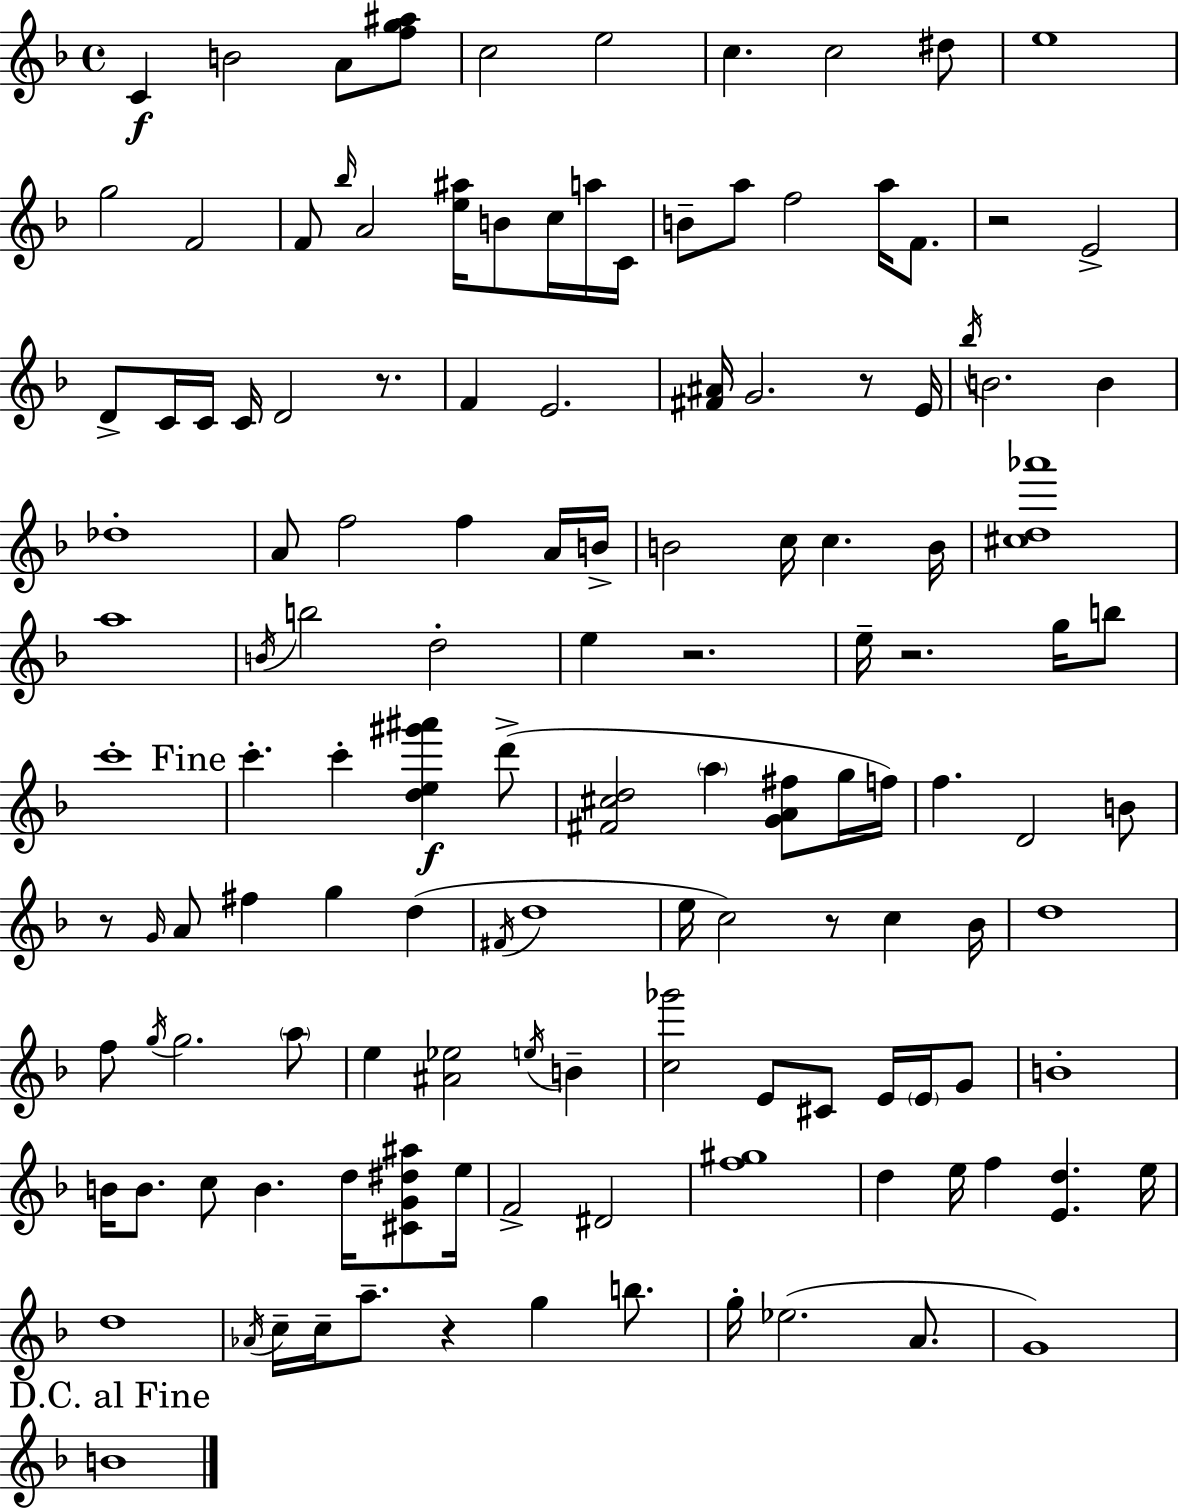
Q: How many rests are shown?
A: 8